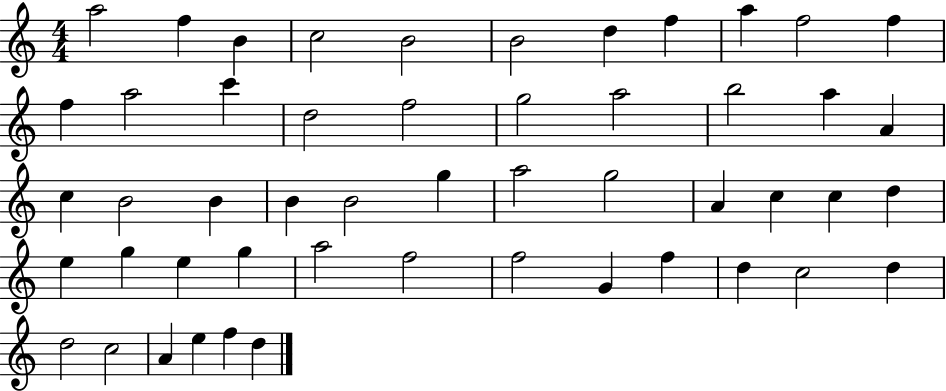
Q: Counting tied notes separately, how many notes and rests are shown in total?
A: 51